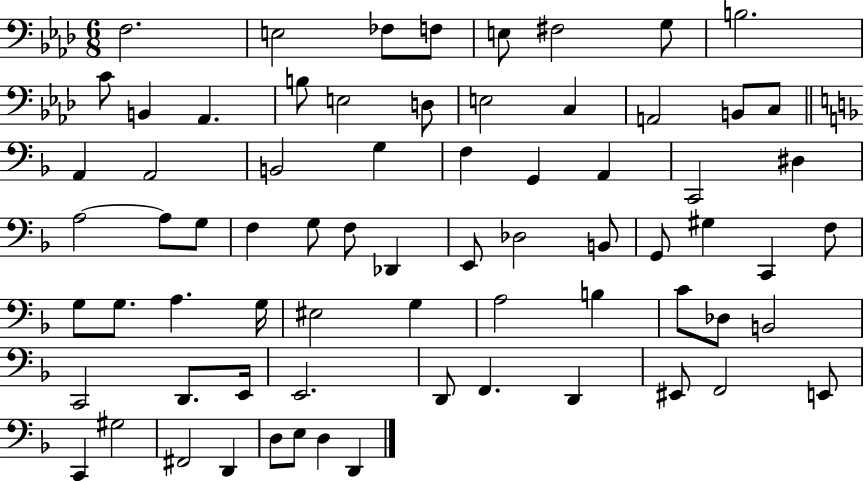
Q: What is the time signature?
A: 6/8